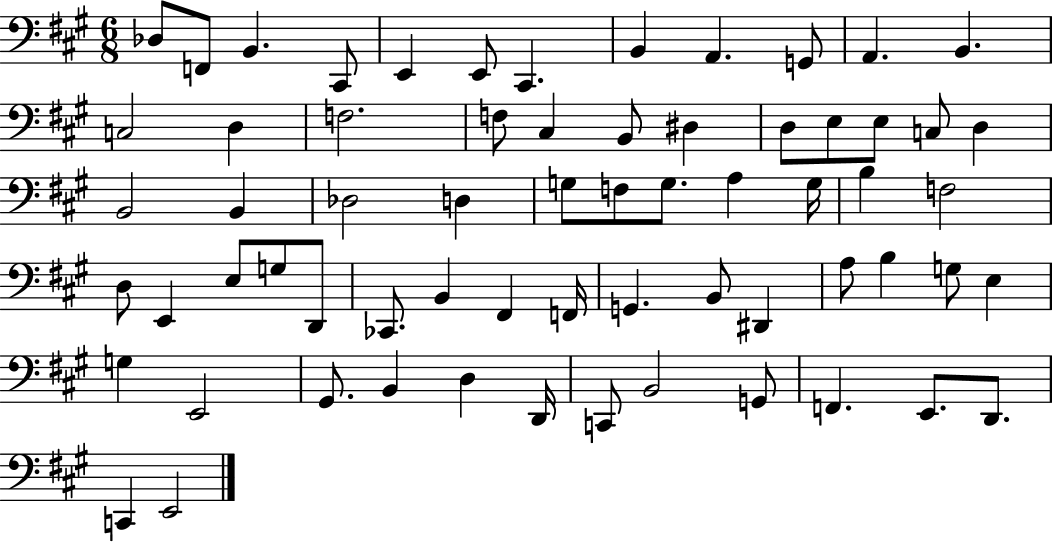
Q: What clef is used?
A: bass